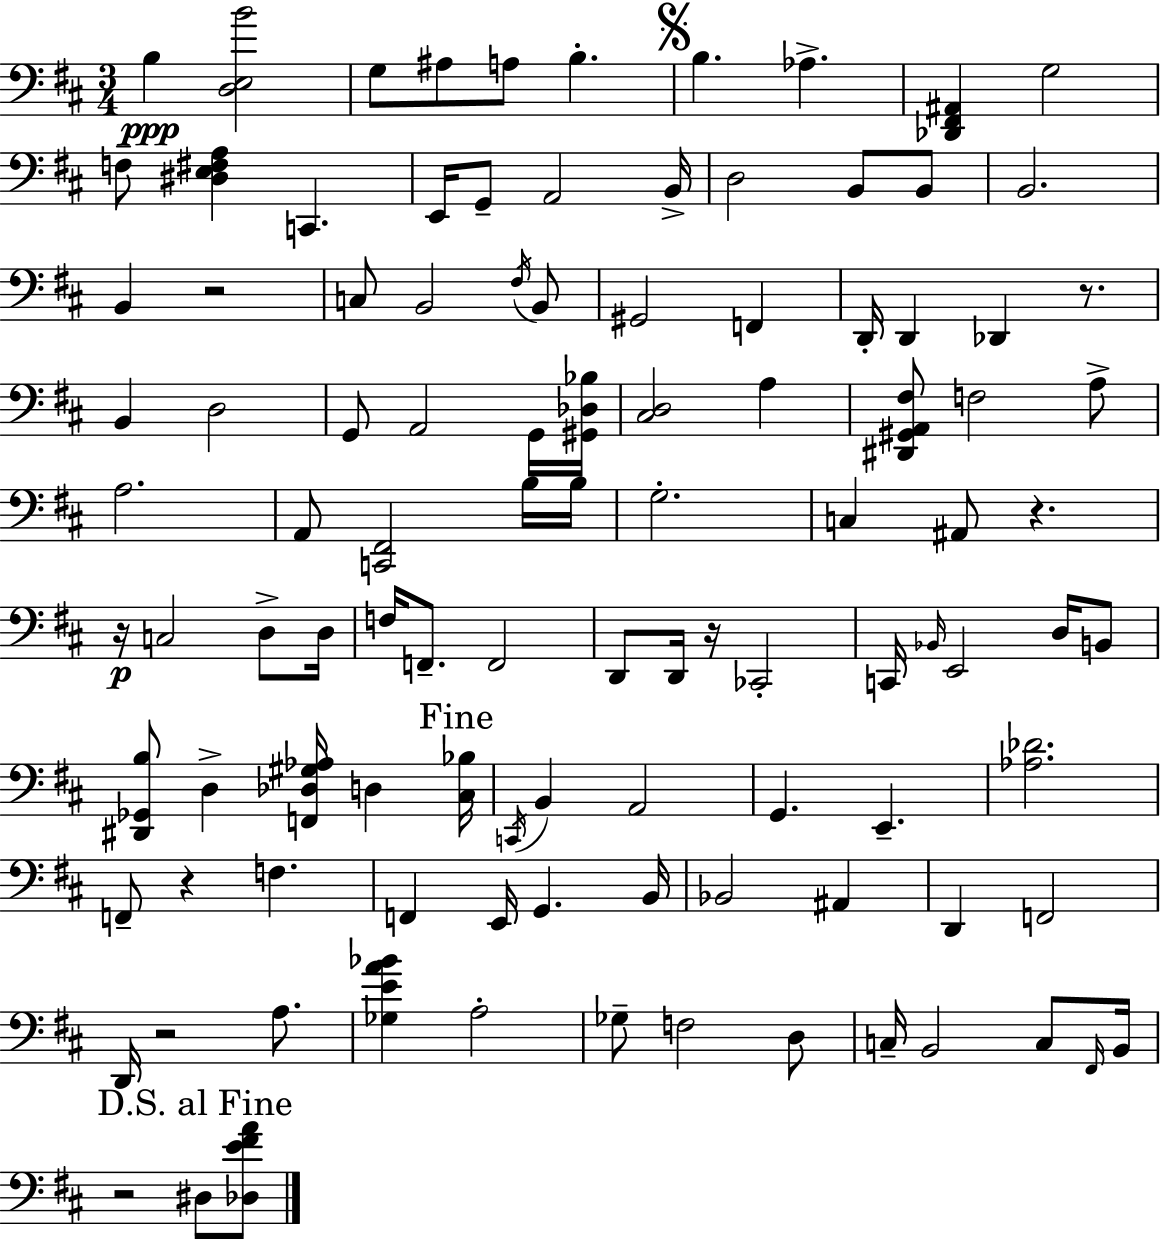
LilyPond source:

{
  \clef bass
  \numericTimeSignature
  \time 3/4
  \key d \major
  b4\ppp <d e b'>2 | g8 ais8 a8 b4.-. | \mark \markup { \musicglyph "scripts.segno" } b4. aes4.-> | <des, fis, ais,>4 g2 | \break f8-- <dis e fis a>4 c,4. | e,16 g,8-- a,2 b,16-> | d2 b,8 b,8 | b,2. | \break b,4 r2 | c8 b,2 \acciaccatura { fis16 } b,8 | gis,2 f,4 | d,16-. d,4 des,4 r8. | \break b,4 d2 | g,8 a,2 g,16 <gis, des bes>16 | <cis d>2 a4 | <dis, gis, a, fis>8 f2 a8-> | \break a2. | a,8 <c, fis,>2 b16 b16 | g2.-. | c4 ais,8 r4. | \break r16\p c2 d8-> d16 | f16 f,8.-- f,2 | d,8 d,16 r16 ces,2-. | c,16 \grace { bes,16 } e,2 d16 b,8 | \break <dis, ges, b>8 d4-> <f, des gis aes>16 d4 <cis bes>16 | \once \override Score.RehearsalMark.break-visibility = #begin-of-line-invisible \once \override Score.RehearsalMark.self-alignment-X = #RIGHT \mark "Fine" \acciaccatura { c,16 } b,4 a,2 | g,4. e,4.-- | <aes des'>2. | \break f,8-- r4 f4. | f,4 e,16 g,4. b,16 | bes,2 ais,4 | d,4 f,2 | \break d,16 r2 a8. | <ges e' a' bes'>4 a2-. | ges8-- f2 d8 | c16-- b,2 c8 \grace { fis,16 } b,16 | \break r2 dis8 <des e' fis' a'>8 | \once \override Score.RehearsalMark.break-visibility = #begin-of-line-invisible \once \override Score.RehearsalMark.self-alignment-X = #RIGHT \mark "D.S. al Fine" \bar "|."
}